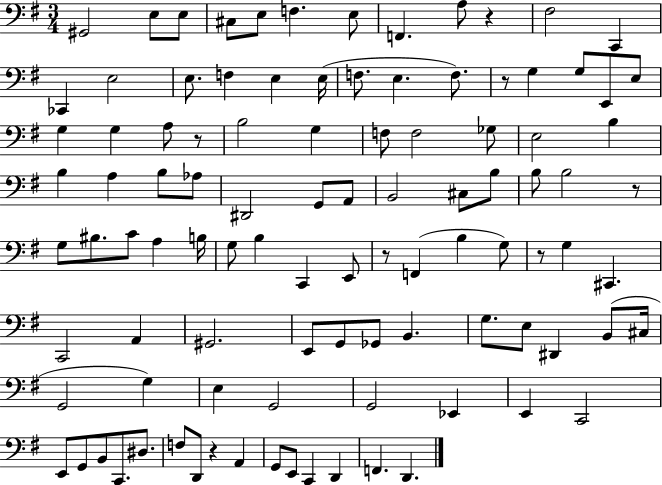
X:1
T:
M:3/4
L:1/8
K:G clef=bass
^G,,4 E, E, | ^C, E, =F,3 E, | =F,,3 A, z2 | F,4 C,,2 |
_C,,2 E,4 | E,3/2 =F,2 E,2 (E,/2 | =F,3/2 E,3 =F,3/2) | z G,2 G, E,, E, |
G,2 G,2 A, z | B,4 G,2 | =F, =F,4 _G, | E,4 B,2 |
B,2 A,2 B, _A, | ^D,,4 G,, A,, | B,,4 ^C, B, | B, B,4 z |
G, ^B,3/2 C A,2 =B,/2 | G, B,2 C,,2 E,, | z (=F,,2 B,2 G,) | z G,2 ^C,,3 |
C,,4 A,,2 | ^G,,6 | E,, G,, _G,, B,,3 | G,3/2 E, ^D,,2 (B,, ^C,/2 |
G,,4 G,2) | E,2 G,,4 | G,,4 _E,,2 | E,,2 C,,4 |
E,, G,, B,, C,,3/2 ^D,3/2 | =F, D,, z2 A,,2 | G,, E,, C,,2 D,,2 | =F,,3 D,,3 |]